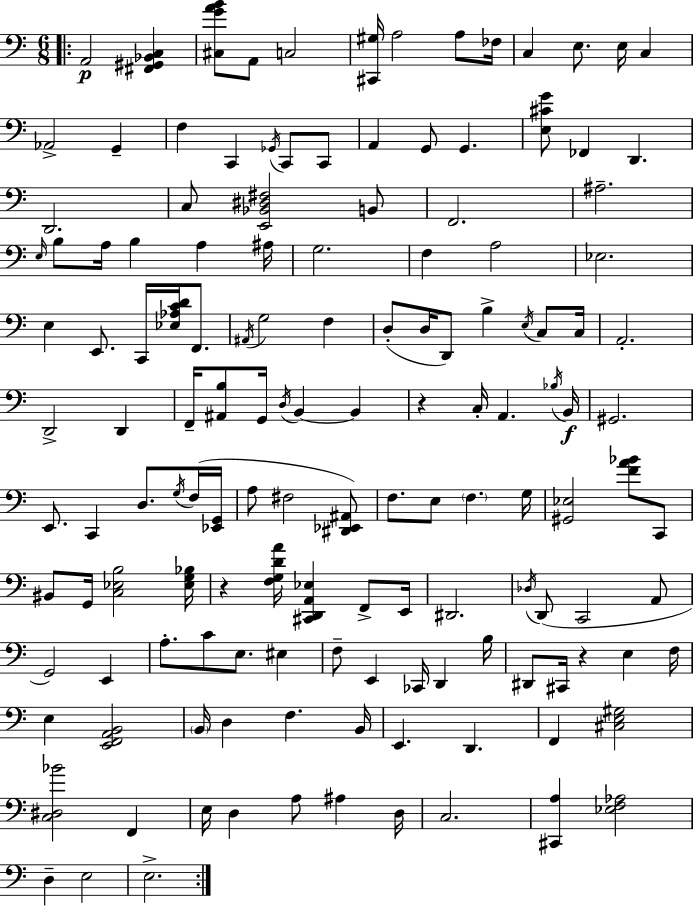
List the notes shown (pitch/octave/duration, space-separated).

A2/h [F#2,G#2,Bb2,C3]/q [C#3,G4,A4,B4]/e A2/e C3/h [C#2,G#3]/s A3/h A3/e Fb3/s C3/q E3/e. E3/s C3/q Ab2/h G2/q F3/q C2/q {Gb2/s} C2/e C2/e A2/q G2/e G2/q. [E3,C#4,G4]/e Fb2/q D2/q. D2/h. C3/e [E2,Bb2,D#3,F#3]/h B2/e F2/h. A#3/h. {E3/s} B3/e A3/s B3/q A3/q A#3/s G3/h. F3/q A3/h Eb3/h. E3/q E2/e. C2/s [Eb3,Ab3,C4,D4]/s F2/e. {A#2/s} G3/h F3/q D3/e D3/s D2/e B3/q {E3/s} C3/e C3/s A2/h. D2/h D2/q F2/s [A#2,B3]/e G2/s {D3/s} B2/q B2/q R/q C3/s A2/q. {Bb3/s} B2/s G#2/h. E2/e. C2/q D3/e. {G3/s} F3/s [Eb2,G2]/s A3/e F#3/h [D#2,Eb2,A#2]/e F3/e. E3/e F3/q. G3/s [G#2,Eb3]/h [F4,A4,Bb4]/e C2/e B#2/e G2/s [C3,Eb3,B3]/h [Eb3,G3,Bb3]/s R/q [F3,G3,D4,A4]/s [C#2,D2,A2,Eb3]/q F2/e E2/s D#2/h. {Db3/s} D2/e C2/h A2/e G2/h E2/q A3/e. C4/e E3/e. E#3/q F3/e E2/q Cb2/s D2/q B3/s D#2/e C#2/s R/q E3/q F3/s E3/q [E2,F2,A2,B2]/h B2/s D3/q F3/q. B2/s E2/q. D2/q. F2/q [C#3,E3,G#3]/h [C3,D#3,Bb4]/h F2/q E3/s D3/q A3/e A#3/q D3/s C3/h. [C#2,A3]/q [Eb3,F3,Ab3]/h D3/q E3/h E3/h.